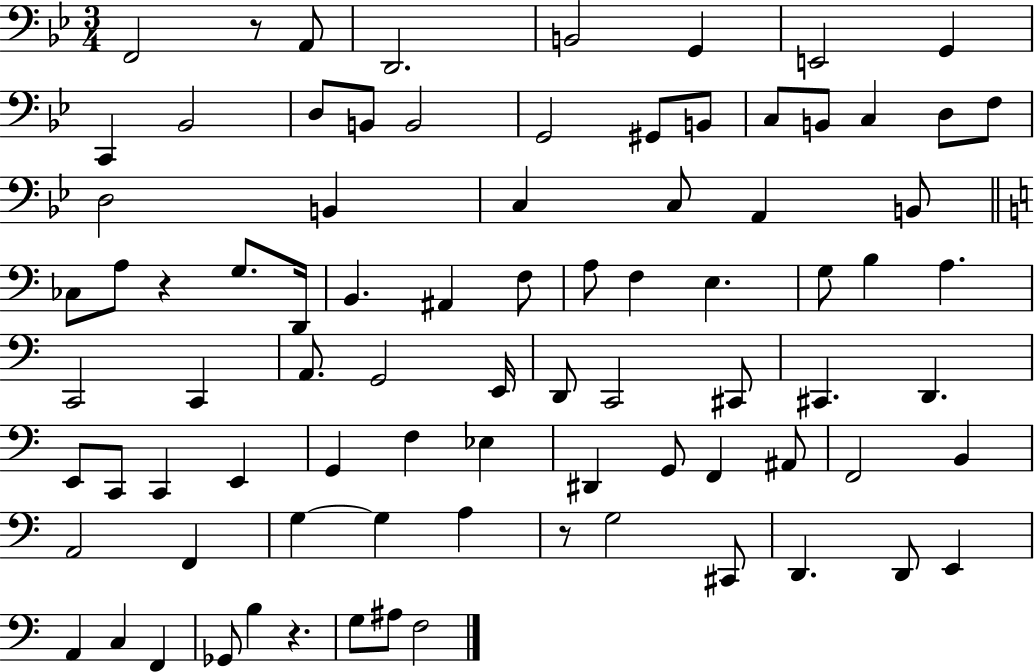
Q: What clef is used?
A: bass